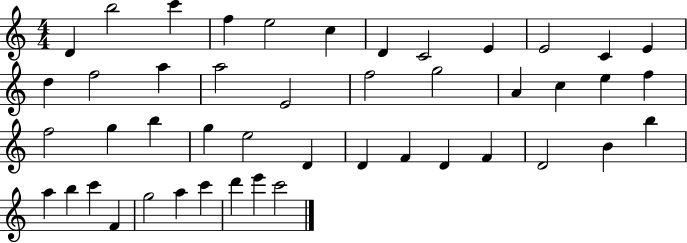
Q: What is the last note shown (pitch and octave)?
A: C6